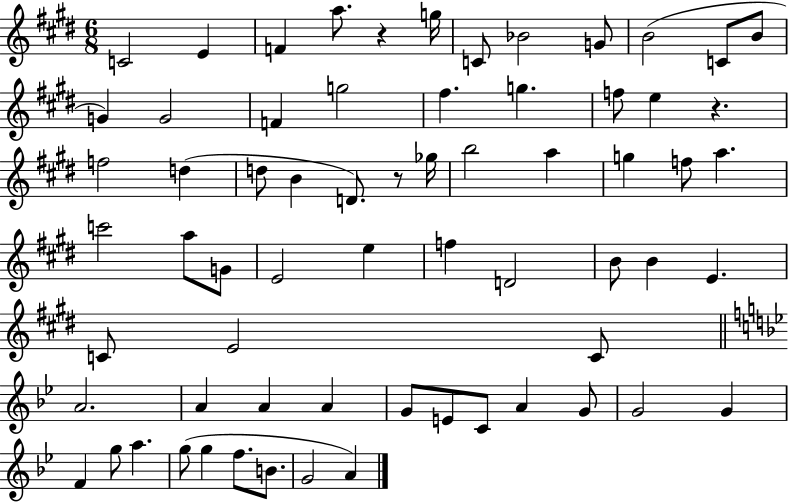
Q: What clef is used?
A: treble